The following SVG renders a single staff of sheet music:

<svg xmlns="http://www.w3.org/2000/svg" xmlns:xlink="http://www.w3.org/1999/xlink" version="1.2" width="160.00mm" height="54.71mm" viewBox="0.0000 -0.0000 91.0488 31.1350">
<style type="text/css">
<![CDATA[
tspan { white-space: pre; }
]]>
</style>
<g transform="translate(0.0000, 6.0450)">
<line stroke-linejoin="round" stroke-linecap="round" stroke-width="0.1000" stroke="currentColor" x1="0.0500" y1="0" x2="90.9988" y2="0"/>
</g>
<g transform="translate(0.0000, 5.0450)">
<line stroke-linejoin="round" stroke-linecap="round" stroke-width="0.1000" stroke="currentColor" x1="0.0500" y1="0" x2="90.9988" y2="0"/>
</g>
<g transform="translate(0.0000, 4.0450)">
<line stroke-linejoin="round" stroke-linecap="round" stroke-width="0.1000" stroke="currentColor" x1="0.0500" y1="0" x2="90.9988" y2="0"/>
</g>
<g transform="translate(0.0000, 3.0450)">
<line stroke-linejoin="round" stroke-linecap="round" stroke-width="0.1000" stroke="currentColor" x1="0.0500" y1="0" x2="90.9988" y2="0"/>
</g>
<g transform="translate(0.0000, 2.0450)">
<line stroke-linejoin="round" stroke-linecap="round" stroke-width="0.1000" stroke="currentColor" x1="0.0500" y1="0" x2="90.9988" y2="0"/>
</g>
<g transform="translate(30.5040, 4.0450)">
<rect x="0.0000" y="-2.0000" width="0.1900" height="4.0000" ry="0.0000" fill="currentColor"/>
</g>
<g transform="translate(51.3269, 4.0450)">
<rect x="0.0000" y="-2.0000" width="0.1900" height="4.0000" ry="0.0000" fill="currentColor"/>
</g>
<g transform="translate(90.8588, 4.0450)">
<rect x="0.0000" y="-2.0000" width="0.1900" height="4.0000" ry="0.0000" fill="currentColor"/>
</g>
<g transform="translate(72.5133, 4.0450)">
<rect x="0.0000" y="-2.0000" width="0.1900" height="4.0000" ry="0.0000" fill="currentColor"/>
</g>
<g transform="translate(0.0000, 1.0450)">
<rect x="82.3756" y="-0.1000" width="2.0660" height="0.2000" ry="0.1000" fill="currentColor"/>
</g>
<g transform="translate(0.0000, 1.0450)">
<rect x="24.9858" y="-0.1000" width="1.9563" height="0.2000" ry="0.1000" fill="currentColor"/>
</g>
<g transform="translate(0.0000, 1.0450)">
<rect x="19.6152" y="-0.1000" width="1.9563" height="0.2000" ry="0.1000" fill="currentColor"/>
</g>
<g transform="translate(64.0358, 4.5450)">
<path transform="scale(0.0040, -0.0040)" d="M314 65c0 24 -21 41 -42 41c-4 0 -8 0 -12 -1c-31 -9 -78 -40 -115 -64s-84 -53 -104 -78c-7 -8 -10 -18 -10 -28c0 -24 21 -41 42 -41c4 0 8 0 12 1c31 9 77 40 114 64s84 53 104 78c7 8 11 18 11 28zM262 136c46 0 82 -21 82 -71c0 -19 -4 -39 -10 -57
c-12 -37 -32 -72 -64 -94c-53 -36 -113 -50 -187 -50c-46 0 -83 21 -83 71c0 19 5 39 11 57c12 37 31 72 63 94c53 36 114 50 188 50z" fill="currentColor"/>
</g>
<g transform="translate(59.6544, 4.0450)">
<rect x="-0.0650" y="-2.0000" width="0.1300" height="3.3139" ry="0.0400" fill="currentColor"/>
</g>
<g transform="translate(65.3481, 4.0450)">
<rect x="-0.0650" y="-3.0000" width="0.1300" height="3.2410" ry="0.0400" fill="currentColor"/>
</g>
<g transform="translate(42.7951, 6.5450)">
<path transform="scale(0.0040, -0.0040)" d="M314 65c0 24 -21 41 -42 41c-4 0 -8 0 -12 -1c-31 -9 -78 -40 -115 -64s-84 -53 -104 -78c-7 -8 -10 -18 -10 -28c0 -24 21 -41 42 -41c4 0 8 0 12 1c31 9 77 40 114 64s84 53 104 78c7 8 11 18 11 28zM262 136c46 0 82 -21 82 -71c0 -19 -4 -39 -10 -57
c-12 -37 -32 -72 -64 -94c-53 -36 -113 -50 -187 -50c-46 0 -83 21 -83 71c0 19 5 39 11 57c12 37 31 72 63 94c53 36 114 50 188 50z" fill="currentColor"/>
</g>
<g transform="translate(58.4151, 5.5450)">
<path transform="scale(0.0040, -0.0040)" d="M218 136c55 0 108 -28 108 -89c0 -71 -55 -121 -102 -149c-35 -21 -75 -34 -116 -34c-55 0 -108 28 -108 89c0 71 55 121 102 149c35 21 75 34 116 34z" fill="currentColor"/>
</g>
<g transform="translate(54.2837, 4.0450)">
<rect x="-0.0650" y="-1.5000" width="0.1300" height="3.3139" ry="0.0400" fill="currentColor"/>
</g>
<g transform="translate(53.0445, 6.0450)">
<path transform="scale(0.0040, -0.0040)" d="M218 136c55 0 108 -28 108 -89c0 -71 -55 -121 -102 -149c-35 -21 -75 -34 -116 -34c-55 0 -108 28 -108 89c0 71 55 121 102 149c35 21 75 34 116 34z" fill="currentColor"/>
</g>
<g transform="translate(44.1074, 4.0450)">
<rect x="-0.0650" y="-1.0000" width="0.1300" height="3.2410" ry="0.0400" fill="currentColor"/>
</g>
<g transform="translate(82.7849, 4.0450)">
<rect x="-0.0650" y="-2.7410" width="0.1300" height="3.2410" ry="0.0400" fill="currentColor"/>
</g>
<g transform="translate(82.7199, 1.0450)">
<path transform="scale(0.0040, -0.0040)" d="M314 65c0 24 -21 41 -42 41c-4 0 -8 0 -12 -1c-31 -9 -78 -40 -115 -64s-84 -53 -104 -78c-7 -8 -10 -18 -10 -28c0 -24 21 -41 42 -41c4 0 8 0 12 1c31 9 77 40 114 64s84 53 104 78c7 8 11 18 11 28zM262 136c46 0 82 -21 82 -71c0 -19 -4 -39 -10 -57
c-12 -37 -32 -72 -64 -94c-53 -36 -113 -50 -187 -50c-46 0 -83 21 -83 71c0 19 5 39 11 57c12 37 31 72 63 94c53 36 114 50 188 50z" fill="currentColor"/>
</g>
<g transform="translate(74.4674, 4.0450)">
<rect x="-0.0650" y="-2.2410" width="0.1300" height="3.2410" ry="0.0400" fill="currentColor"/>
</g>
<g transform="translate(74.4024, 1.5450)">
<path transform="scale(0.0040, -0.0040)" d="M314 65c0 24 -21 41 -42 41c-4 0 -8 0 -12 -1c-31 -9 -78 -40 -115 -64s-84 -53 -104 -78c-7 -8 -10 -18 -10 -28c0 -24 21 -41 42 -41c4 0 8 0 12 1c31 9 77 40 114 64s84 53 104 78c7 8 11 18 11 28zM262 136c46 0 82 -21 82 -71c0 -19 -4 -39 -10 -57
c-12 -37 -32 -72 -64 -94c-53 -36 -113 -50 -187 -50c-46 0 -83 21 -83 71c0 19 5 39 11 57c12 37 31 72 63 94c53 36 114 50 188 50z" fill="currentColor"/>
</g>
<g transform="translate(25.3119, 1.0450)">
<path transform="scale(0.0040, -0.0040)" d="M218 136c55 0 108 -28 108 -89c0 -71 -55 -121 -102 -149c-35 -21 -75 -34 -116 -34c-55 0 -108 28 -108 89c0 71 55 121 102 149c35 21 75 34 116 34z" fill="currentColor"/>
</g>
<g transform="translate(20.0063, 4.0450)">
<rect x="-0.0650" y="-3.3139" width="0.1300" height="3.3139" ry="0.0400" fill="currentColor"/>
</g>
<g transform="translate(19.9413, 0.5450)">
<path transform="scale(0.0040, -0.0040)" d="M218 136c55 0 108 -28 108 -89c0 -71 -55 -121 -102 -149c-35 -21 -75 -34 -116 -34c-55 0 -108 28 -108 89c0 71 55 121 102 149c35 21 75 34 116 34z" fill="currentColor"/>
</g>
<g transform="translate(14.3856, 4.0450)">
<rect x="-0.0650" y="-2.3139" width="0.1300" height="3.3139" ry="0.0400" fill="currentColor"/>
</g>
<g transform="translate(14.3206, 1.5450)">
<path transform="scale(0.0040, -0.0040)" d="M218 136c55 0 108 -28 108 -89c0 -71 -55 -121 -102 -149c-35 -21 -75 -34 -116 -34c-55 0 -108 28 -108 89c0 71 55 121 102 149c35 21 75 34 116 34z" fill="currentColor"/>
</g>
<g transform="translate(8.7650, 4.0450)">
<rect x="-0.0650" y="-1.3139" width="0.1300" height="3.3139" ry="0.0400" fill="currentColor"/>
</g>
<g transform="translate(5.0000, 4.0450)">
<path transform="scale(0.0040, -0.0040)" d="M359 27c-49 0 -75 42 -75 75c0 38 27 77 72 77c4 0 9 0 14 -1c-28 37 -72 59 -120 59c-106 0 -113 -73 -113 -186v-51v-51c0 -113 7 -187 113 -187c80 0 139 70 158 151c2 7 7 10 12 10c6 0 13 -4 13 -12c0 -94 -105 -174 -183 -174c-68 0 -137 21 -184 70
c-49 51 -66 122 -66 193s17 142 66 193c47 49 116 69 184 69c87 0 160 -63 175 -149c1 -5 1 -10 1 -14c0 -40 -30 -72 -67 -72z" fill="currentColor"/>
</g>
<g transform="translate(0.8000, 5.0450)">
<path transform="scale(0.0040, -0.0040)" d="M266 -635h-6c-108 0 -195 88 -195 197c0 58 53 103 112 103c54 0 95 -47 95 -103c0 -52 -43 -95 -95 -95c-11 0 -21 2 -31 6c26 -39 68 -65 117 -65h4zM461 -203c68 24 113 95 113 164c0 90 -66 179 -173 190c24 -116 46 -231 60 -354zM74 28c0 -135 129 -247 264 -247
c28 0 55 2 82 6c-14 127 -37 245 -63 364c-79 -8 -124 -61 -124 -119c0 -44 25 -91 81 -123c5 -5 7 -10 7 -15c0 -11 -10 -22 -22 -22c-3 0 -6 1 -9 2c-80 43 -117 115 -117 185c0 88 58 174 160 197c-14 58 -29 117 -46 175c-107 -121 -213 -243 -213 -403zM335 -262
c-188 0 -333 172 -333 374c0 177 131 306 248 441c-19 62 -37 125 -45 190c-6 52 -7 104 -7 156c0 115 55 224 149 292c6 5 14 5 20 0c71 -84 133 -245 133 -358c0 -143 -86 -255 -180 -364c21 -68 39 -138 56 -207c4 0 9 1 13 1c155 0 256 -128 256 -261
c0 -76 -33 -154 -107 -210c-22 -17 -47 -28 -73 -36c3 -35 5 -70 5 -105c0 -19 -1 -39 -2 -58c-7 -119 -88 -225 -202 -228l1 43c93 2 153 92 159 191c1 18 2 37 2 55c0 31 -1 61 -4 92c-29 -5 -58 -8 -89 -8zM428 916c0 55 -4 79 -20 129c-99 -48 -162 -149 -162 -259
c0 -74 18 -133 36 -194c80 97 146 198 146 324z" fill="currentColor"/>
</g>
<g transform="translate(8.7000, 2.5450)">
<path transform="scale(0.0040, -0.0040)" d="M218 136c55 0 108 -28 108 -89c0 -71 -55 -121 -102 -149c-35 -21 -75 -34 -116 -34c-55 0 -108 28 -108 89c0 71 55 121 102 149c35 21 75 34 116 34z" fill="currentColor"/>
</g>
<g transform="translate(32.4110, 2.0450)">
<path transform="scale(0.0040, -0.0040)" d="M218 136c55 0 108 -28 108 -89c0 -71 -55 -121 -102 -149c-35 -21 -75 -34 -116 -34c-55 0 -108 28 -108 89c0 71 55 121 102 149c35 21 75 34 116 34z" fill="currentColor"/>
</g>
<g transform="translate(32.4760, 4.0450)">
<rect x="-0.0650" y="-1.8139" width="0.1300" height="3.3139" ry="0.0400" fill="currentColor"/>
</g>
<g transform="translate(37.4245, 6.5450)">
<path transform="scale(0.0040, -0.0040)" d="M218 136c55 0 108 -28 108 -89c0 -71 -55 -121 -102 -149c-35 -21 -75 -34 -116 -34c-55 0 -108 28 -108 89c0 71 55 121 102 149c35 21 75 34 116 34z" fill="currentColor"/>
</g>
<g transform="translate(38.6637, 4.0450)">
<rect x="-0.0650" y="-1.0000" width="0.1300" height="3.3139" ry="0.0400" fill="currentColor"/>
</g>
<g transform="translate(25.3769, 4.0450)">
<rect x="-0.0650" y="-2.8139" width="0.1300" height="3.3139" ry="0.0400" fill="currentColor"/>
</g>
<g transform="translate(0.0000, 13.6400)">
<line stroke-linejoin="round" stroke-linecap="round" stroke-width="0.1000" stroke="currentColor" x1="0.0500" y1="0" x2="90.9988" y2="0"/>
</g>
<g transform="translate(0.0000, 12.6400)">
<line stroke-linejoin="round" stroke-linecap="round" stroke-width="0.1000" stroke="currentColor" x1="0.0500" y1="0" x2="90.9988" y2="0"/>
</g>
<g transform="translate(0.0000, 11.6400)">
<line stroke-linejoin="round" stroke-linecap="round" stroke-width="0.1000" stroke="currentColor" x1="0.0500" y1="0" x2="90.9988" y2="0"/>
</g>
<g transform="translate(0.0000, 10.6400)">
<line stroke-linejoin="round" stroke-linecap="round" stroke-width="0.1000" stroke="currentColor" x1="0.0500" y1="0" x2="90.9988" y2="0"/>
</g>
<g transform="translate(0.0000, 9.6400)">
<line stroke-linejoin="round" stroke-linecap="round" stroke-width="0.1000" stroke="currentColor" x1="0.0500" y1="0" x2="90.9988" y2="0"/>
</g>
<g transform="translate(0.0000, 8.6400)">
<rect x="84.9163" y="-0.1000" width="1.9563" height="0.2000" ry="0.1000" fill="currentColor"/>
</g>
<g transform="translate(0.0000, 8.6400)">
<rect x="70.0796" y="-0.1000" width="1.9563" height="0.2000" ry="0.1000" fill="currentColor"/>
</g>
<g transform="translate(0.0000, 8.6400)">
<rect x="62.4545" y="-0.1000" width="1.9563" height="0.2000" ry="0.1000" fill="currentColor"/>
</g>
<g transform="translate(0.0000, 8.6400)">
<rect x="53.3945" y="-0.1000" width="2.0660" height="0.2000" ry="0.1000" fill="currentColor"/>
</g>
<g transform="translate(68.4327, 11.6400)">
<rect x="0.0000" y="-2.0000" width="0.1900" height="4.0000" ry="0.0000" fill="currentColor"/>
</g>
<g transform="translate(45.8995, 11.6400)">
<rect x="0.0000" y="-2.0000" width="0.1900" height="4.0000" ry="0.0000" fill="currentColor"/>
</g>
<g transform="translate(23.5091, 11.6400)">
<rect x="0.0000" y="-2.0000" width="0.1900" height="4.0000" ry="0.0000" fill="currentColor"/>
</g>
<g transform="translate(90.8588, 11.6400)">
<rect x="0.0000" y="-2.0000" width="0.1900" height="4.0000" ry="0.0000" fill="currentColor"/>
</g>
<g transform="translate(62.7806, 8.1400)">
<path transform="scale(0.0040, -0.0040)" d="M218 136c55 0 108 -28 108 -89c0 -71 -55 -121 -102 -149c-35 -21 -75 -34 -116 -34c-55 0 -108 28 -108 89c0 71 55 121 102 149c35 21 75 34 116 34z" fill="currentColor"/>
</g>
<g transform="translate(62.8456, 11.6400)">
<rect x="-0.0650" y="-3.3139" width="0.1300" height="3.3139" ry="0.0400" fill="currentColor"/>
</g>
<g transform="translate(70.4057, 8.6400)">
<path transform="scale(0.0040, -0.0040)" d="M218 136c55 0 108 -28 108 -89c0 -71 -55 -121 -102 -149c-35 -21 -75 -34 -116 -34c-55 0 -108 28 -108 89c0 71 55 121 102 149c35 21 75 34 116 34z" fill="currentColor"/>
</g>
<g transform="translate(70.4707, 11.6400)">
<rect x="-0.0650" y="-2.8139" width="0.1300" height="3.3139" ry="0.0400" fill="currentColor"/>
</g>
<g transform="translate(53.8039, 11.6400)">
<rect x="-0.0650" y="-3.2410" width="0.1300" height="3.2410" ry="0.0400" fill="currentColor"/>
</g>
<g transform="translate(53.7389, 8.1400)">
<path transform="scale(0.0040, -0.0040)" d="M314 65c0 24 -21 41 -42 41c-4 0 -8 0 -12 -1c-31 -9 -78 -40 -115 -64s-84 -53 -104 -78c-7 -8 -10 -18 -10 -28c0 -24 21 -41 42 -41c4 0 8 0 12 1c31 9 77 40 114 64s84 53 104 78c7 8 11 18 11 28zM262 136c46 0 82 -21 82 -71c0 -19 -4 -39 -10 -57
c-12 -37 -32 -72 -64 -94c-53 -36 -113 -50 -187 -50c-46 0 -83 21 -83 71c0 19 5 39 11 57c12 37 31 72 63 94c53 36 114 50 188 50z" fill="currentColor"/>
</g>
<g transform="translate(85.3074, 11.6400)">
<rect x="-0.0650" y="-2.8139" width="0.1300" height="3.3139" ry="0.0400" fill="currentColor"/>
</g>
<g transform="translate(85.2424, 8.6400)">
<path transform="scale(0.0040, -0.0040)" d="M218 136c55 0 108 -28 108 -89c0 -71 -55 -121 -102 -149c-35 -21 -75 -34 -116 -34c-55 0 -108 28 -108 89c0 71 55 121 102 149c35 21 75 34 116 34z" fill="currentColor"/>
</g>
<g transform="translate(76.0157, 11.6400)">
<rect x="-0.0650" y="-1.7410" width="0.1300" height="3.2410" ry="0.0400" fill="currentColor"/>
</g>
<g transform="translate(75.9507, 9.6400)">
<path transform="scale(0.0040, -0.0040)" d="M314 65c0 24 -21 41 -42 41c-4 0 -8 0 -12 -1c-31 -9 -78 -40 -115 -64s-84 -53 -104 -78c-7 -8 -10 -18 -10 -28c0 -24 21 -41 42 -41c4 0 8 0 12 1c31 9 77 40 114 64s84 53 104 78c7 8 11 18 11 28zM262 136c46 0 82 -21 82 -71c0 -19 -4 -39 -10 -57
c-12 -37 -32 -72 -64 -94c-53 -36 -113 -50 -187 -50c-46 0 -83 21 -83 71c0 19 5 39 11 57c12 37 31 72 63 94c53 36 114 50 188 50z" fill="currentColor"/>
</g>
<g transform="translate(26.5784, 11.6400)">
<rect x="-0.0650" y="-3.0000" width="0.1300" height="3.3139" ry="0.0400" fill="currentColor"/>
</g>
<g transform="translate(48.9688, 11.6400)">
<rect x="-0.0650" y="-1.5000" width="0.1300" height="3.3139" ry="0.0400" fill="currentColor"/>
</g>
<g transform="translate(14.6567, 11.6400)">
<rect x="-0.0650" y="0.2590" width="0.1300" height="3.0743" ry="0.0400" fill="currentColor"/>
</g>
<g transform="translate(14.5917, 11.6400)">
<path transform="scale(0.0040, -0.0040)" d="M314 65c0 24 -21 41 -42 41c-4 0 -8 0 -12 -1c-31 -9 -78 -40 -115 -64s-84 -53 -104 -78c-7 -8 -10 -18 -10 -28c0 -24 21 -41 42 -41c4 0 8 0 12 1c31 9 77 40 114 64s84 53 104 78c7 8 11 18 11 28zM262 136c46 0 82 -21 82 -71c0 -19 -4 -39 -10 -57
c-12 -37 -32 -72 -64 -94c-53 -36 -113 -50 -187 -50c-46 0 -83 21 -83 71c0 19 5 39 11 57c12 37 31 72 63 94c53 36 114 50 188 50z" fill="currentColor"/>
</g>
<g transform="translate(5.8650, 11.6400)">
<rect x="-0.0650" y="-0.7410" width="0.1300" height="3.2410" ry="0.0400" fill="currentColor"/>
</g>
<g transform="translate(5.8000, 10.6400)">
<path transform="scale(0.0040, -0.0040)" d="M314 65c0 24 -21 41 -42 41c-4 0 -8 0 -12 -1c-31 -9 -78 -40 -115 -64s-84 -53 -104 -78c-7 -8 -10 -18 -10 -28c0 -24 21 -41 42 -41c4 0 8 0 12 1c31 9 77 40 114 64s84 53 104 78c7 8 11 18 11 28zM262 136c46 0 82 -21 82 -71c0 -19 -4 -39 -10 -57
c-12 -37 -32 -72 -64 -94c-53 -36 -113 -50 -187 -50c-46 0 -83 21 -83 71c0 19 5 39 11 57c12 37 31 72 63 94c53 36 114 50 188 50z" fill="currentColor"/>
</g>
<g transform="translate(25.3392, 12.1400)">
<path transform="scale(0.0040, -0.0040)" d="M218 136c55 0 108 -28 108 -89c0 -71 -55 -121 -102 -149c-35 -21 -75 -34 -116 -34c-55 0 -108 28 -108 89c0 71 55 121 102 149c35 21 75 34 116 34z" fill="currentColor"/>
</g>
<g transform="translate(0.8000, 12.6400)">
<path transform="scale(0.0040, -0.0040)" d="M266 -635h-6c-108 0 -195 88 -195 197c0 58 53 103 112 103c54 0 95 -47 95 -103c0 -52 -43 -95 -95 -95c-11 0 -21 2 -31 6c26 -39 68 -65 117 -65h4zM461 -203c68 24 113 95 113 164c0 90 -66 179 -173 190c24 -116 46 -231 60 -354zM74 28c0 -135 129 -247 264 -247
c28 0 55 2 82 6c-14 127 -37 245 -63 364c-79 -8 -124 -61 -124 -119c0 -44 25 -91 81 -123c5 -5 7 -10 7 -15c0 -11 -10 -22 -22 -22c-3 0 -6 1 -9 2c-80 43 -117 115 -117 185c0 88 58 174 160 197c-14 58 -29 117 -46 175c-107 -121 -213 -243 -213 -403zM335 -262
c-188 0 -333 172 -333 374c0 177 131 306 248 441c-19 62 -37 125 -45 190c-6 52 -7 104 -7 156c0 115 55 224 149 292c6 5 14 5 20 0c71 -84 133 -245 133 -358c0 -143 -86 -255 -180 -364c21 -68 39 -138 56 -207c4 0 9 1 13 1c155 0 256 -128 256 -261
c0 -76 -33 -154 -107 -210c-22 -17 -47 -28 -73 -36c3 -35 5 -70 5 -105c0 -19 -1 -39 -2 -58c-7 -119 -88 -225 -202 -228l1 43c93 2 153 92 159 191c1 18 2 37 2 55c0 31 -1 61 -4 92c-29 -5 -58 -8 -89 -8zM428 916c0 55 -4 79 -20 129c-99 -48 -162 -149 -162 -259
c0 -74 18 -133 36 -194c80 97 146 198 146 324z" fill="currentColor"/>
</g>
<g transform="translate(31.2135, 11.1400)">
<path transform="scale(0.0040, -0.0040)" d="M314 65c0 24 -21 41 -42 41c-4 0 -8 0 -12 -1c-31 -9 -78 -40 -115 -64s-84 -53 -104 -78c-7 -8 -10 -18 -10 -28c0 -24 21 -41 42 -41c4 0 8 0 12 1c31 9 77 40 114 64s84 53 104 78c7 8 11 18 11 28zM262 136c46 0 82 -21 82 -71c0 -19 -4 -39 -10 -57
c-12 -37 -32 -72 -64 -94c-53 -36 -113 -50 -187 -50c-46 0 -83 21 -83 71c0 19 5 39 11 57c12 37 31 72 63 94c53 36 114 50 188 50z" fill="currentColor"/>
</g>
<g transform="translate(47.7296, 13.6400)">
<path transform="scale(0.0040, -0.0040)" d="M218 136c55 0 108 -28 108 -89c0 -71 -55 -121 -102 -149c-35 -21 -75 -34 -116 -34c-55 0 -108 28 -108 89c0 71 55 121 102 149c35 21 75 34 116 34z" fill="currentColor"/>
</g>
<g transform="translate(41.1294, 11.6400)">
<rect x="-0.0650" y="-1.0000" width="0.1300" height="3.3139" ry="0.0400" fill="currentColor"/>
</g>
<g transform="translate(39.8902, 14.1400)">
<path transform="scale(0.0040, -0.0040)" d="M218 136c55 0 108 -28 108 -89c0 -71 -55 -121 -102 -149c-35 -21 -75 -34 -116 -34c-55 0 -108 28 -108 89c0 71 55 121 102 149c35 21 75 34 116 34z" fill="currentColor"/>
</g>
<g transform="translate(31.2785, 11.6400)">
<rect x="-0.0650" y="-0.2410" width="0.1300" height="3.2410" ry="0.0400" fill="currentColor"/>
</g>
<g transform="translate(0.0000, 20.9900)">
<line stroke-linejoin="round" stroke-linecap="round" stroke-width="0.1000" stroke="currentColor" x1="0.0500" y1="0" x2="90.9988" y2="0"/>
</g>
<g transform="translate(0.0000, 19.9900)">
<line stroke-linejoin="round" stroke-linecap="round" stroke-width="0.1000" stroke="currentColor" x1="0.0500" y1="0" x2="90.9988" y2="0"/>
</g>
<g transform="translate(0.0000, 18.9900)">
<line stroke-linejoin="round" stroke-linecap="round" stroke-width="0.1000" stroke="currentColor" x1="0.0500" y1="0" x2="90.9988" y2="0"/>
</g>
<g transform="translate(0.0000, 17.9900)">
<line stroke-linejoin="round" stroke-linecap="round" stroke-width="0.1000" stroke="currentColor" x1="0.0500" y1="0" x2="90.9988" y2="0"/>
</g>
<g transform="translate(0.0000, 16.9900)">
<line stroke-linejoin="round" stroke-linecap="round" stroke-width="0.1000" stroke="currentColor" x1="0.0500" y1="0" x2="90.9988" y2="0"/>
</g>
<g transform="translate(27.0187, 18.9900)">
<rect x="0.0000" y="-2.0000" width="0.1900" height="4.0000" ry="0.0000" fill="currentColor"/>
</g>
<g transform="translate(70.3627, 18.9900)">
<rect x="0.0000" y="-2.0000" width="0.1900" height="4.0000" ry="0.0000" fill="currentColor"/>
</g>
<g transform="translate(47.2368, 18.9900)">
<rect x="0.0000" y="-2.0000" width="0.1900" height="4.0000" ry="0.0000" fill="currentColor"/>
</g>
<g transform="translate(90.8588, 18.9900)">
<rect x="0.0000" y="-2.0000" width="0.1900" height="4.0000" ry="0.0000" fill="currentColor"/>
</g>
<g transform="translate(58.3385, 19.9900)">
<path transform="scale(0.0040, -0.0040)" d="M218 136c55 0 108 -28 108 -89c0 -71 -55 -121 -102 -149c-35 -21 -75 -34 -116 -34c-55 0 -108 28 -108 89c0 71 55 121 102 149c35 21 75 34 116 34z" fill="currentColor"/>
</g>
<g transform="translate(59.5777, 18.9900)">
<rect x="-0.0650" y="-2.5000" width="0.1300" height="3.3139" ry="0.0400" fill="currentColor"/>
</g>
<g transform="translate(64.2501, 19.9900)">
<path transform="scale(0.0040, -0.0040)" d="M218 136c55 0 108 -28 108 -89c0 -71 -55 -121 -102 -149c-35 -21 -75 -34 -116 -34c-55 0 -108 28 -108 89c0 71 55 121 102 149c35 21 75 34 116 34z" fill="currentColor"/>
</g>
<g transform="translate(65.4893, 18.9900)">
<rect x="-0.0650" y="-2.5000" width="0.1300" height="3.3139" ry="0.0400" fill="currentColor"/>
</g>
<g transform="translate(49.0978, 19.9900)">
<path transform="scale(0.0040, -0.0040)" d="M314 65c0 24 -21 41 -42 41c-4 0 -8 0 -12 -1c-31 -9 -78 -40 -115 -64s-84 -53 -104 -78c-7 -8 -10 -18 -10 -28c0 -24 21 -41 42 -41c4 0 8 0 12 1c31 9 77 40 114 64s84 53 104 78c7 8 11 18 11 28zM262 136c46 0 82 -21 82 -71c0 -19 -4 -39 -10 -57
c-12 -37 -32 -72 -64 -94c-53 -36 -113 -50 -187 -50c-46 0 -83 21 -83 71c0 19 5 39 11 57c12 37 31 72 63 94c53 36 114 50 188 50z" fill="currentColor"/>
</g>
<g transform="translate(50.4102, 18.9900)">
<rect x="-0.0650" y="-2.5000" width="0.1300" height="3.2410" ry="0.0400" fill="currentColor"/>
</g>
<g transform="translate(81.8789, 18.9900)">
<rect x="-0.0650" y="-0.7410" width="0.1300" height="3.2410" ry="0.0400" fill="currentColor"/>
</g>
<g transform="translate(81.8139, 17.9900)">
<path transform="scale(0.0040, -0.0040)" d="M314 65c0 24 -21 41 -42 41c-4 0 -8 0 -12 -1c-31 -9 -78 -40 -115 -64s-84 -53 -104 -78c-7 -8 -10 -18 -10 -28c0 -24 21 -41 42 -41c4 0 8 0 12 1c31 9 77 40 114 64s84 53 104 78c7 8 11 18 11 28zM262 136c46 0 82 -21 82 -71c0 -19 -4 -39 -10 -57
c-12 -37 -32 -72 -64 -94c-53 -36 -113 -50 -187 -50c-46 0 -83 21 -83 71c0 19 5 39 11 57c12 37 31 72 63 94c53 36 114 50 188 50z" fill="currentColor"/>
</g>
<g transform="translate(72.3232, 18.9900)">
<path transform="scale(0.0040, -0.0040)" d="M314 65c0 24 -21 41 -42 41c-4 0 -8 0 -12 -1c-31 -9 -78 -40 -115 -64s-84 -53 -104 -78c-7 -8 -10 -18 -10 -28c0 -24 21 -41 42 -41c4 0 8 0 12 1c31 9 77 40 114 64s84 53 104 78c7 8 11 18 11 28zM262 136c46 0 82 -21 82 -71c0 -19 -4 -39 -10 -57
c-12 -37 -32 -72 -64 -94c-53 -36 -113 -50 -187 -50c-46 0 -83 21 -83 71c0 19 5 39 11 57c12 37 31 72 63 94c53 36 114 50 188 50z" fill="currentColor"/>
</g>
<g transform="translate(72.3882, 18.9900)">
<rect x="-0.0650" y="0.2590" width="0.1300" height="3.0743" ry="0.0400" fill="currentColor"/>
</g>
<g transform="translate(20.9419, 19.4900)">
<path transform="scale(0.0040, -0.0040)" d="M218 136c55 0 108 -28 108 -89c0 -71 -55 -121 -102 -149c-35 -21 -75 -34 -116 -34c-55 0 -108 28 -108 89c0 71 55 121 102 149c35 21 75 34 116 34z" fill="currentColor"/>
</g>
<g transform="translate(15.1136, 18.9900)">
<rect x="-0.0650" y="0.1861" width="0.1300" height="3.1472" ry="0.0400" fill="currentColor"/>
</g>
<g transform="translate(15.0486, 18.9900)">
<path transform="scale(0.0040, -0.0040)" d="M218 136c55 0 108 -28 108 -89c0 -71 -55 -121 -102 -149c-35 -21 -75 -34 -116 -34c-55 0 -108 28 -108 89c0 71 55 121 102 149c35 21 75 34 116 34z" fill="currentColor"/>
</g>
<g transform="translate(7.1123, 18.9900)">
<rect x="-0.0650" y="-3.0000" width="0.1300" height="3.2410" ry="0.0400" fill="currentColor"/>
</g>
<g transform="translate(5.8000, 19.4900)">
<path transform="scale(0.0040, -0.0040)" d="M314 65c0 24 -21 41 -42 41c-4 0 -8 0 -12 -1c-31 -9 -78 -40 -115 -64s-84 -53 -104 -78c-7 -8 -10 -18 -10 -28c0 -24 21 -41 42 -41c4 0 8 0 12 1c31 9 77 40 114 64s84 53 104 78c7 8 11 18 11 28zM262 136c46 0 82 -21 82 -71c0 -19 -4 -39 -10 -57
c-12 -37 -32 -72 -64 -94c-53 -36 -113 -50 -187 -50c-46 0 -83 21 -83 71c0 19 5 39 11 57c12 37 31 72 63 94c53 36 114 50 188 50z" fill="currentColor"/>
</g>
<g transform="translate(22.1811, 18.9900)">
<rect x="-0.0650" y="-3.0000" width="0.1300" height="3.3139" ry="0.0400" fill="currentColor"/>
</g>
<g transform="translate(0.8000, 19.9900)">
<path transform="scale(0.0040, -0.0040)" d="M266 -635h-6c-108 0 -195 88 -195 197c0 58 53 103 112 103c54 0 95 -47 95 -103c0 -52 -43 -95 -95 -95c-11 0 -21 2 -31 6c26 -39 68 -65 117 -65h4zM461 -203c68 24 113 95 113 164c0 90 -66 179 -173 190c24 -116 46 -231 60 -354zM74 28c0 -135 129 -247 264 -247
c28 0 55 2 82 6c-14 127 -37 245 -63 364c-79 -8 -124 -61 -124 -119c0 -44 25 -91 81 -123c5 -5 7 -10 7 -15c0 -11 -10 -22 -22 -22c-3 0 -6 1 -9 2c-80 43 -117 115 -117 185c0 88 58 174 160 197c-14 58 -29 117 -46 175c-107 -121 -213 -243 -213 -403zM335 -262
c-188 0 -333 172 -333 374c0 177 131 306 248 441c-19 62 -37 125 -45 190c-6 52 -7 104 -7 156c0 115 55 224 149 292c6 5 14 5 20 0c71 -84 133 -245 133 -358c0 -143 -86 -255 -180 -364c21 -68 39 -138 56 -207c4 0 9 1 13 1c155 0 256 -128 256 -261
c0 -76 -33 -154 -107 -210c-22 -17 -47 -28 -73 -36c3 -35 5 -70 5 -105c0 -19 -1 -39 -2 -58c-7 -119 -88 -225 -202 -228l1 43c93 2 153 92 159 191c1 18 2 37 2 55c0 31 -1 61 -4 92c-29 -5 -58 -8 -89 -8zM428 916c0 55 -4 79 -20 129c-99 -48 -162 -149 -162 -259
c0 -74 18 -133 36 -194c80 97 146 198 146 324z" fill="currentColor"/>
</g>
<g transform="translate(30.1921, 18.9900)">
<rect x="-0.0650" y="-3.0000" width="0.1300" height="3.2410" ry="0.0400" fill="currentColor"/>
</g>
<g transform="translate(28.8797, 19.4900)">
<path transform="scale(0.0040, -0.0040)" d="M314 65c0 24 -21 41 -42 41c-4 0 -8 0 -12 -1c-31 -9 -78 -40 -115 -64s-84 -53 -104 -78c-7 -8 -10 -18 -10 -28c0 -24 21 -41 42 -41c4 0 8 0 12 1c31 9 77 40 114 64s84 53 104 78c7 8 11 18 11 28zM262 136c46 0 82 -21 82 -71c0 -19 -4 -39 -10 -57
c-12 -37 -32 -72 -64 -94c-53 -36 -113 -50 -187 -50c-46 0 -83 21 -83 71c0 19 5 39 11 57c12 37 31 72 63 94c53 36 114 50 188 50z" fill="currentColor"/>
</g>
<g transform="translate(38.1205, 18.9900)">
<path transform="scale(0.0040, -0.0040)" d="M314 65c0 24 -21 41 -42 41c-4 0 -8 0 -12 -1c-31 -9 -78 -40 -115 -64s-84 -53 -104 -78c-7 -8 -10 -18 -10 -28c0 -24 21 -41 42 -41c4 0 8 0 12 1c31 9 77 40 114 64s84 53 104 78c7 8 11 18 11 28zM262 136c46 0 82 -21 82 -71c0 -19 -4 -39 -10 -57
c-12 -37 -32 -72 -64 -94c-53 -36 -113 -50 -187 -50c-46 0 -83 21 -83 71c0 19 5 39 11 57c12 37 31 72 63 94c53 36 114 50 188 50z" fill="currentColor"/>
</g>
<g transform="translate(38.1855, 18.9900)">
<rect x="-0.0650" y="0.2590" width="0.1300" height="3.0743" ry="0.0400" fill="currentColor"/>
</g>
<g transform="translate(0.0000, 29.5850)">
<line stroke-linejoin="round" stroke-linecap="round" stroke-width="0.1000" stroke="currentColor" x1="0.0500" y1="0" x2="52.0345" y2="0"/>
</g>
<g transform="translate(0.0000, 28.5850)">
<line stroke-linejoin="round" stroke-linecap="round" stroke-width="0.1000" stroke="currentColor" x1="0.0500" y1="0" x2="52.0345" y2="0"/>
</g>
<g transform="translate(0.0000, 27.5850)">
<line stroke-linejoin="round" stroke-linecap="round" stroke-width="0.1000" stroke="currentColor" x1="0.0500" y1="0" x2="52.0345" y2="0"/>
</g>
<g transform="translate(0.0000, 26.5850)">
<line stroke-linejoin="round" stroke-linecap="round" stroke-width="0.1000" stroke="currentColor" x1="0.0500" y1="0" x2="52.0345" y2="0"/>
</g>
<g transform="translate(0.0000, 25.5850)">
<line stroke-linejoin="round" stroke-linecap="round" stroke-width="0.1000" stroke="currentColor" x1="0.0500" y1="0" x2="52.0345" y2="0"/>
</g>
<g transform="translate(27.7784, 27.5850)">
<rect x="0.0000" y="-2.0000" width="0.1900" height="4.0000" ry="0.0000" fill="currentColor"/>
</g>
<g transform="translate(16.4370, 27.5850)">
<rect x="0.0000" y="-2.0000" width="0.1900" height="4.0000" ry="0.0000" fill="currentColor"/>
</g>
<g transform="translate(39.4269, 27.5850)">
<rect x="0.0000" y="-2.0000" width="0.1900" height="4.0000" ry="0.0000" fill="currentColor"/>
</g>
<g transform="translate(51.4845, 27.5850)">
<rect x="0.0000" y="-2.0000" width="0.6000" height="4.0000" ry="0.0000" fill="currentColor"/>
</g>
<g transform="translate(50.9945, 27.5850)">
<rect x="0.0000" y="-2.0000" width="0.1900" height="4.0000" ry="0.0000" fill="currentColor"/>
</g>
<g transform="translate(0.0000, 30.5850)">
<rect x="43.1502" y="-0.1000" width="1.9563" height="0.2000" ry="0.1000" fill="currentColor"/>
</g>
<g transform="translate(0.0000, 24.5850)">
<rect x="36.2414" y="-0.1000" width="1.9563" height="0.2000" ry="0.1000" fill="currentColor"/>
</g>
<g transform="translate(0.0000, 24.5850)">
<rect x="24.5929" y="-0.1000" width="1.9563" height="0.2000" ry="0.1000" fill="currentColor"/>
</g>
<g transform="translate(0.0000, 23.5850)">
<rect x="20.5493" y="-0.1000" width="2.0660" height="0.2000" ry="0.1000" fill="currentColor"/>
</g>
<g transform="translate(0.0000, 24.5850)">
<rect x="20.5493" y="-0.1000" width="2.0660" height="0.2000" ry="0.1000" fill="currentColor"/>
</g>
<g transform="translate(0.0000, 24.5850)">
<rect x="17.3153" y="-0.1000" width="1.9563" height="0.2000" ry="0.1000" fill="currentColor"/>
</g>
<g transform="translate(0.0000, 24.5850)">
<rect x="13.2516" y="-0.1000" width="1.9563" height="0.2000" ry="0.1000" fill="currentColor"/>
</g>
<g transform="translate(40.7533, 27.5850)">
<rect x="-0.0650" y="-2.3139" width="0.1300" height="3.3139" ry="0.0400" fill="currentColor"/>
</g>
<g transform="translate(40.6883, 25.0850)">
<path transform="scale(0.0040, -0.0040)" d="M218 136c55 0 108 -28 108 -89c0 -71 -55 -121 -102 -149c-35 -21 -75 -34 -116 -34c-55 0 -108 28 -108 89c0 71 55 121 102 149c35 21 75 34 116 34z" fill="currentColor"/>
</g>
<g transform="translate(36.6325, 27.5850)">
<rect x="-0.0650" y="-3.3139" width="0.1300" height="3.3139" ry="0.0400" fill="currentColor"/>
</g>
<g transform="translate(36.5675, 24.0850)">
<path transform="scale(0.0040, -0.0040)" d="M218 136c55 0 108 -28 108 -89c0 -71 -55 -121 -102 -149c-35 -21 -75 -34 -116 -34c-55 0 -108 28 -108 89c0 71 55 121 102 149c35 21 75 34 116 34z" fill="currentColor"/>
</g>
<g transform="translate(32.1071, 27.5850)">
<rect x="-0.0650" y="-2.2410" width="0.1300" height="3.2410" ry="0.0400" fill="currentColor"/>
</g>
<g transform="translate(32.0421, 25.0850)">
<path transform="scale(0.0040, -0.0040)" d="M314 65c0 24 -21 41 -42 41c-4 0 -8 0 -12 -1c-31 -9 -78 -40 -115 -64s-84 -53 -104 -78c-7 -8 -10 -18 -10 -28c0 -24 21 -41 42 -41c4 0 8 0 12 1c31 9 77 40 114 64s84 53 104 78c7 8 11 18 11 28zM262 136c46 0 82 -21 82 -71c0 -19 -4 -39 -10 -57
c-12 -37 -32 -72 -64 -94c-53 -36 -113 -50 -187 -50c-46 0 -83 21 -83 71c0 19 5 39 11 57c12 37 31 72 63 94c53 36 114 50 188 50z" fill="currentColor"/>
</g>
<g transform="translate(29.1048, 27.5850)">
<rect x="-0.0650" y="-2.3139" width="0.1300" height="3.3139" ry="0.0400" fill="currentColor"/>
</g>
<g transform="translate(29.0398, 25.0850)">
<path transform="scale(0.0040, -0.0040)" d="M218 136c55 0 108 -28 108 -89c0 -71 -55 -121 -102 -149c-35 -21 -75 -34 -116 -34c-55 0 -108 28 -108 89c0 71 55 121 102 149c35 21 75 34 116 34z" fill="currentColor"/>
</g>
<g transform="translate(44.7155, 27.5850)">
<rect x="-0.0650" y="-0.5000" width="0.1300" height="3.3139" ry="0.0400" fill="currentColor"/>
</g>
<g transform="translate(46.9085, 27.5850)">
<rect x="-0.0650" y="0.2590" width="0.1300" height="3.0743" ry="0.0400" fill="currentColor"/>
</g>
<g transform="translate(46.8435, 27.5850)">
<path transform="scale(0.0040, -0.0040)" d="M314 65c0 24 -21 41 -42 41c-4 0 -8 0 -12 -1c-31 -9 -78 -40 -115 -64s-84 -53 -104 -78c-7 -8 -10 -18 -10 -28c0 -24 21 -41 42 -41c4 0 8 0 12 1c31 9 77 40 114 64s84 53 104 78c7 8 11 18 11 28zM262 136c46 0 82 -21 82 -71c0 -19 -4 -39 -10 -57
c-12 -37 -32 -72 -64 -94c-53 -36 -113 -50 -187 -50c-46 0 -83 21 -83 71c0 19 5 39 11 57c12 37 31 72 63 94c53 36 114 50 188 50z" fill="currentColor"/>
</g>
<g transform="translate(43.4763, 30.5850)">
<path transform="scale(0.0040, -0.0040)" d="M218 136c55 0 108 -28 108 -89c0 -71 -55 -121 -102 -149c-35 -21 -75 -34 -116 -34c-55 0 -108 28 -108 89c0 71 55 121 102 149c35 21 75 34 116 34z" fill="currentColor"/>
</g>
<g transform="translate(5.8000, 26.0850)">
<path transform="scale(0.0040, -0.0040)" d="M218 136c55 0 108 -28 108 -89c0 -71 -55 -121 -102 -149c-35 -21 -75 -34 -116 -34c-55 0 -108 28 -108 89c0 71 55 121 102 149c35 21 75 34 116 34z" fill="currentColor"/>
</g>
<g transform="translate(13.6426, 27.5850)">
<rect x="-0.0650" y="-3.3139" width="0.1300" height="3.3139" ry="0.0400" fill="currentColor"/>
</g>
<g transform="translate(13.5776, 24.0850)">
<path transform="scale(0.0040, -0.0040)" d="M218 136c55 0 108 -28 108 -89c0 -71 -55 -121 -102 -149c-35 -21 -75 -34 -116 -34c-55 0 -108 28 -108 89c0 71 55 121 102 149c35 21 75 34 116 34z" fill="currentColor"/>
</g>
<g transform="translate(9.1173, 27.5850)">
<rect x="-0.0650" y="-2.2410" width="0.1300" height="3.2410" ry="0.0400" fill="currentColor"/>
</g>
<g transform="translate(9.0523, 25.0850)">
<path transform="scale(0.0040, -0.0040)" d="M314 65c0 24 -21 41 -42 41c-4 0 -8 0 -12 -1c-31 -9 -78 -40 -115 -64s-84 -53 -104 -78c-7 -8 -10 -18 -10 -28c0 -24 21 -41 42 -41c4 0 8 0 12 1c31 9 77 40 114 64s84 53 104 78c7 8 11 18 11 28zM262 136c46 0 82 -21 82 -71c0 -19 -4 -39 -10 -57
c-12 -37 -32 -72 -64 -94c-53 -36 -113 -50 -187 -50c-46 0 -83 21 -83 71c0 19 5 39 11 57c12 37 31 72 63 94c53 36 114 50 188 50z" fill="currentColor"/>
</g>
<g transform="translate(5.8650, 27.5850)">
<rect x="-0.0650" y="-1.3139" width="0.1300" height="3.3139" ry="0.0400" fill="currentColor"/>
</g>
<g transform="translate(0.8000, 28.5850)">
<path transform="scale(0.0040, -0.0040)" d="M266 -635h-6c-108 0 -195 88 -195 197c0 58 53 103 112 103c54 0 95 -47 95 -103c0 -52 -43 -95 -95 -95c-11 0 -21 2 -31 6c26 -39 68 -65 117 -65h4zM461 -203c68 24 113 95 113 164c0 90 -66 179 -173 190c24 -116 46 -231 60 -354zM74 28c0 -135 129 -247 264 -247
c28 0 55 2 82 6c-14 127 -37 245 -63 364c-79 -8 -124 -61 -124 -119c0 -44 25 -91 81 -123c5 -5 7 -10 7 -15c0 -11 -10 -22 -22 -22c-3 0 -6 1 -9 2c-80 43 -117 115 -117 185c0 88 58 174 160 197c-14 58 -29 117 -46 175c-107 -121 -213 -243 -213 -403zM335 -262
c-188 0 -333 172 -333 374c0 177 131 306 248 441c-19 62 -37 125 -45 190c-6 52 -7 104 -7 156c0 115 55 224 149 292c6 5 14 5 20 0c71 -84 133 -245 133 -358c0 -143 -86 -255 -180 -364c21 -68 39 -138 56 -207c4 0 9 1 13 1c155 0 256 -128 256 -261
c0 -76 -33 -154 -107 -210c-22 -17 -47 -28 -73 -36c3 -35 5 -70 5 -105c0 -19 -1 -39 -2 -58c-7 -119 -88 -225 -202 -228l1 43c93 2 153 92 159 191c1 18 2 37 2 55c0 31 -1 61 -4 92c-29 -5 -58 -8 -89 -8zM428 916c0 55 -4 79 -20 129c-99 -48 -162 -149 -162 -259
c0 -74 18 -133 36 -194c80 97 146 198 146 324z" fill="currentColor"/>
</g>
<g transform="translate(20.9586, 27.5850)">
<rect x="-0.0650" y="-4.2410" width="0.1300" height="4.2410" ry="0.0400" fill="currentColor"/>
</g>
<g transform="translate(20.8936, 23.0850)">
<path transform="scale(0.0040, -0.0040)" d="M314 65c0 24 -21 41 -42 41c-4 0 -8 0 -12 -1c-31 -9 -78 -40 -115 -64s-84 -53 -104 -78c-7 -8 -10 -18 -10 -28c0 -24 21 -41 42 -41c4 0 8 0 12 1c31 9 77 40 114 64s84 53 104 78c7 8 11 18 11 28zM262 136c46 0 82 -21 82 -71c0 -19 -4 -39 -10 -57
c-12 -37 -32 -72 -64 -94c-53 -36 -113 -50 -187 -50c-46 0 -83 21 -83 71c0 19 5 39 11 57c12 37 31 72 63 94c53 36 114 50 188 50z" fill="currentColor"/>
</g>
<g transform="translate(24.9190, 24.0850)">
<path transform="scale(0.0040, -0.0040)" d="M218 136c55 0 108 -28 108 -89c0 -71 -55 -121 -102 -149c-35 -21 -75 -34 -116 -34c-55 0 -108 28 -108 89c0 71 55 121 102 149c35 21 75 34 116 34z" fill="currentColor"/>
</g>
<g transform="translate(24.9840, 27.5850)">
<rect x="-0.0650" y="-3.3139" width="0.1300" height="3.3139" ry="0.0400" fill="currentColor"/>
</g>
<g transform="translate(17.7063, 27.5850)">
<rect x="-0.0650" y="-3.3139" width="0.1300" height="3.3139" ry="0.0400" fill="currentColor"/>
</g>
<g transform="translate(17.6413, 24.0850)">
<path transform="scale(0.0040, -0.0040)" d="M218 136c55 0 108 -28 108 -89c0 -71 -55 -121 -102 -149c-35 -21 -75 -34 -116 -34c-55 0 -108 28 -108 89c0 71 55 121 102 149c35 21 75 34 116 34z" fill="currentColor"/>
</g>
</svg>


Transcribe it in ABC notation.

X:1
T:
M:C
L:1/8
K:C
e2 g2 b2 a2 | f2 D2 D4 | E2 F2 A4 | g4 a4 |
d4 B4 | A2 c4 D2 | E2 b4 b2 | a2 f4 a2 |
A4 B2 A2 | A4 B4 | G4 G2 G2 | B4 d4 |
e2 g4 b2 | b2 d'4 b2 | g2 g4 b2 | g2 C2 B4 |]